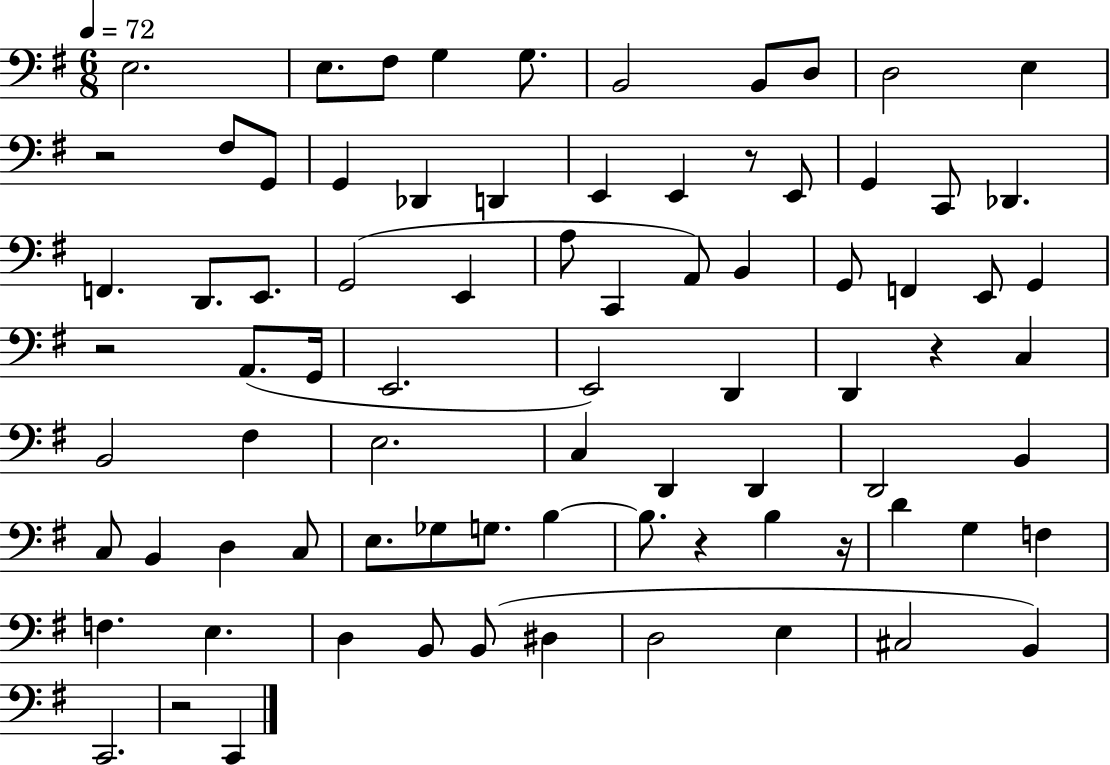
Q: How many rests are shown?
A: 7